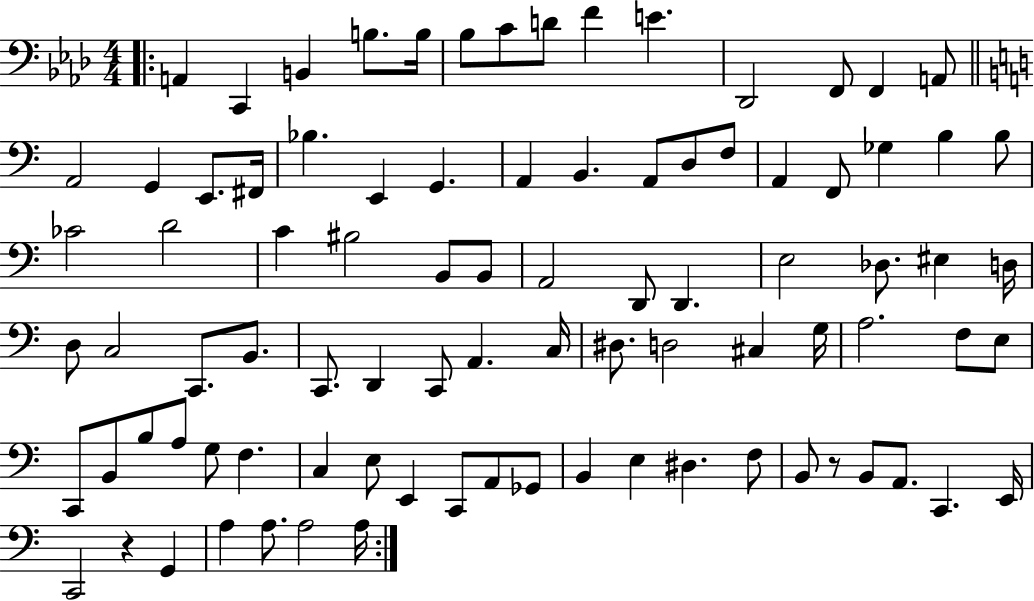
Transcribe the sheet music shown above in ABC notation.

X:1
T:
M:4/4
L:1/8
K:Ab clef=bass
|: =A,,2 C,,2 =B,,2 =B,3/2 =B,/2 | B, C =D F2 =E3 | D,,4 F,, F,,2 =A,, ||
K:C clef=bass
A,,4 G,,2 E,,3/2 ^F,,/2 | _B,3 E,,2 G,,3 | A,,2 B,,3 A,, D, F, | A,,2 F,, _G,2 B,2 B, |
_C4 D4 | C2 ^B,4 =B,, =B,, | A,,4 D,, D,,3 | E,4 _D,3/2 ^E,2 =D,/2 |
D, C,4 C,,3/2 B,,3/2 | C,,3/2 D,,2 C,, A,,3 C,/2 | ^D,3/2 =D,4 ^C,2 G,/2 | A,6 F, E, |
C,, B,, B, A, G, F,3 | C,2 E, E,,2 C,, A,, _G,, | B,,2 E,2 ^D,3 F, | B,, z B,, A,,3/2 C,,3 E,,/2 |
C,,4 z2 G,,2 | A,2 A,3/2 A,4 A,/2 :|